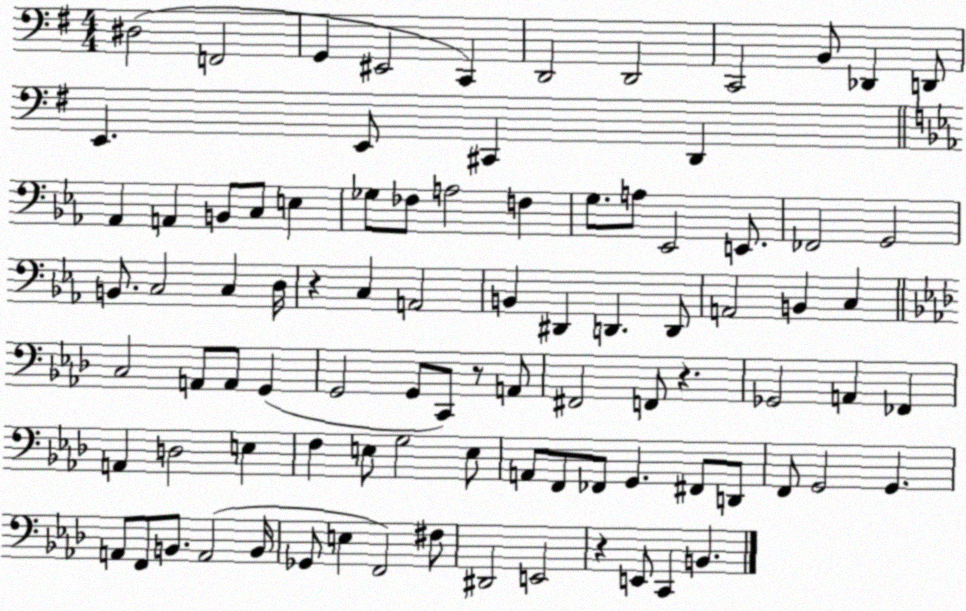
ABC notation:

X:1
T:
M:4/4
L:1/8
K:G clef=bass
(^D,4 =F,,4 | G,,2 ^E,,4 C,,2) | D,,4 D,,4 | C,,4 B,, _D,,2 =D,, |
E,,3 E,, ^C,,2 D,,2 ||
K:Cm clef=bass
A,,2 =A,,2 =B,, C, =E,2 | _G, _F, =A,4 =F,2 | G,3/2 =A, E,,4 =E,,3/2 | _F,,4 G,,4 |
=B,,3/2 C,4 C,2 D,/2 | z2 C,2 =A,,4 | =B,,2 ^D,,2 =D,,3 =D,, | =A,,4 =B,,2 C,2 ||
K:Fm clef=bass
C,4 =A,, =A,, (G,,2 | G,,4 G,, C,,) z =A,, | ^F,,4 =F,, z3 | _G,,4 =A,,2 _F,,2 |
=A,,2 =D,4 =E,2 | F,2 =E, G,4 =E, | =A,, F,, _F,, G,,3 ^F,, =D,, | F,, G,,4 G,,3 |
=A,, F,, =B,,3/2 (=A,,4 =B,,/2 | _G,, =E,2 F,,4) ^F, | ^D,,4 =E,,4 | z2 =E,, C,,2 =B,,3 |]